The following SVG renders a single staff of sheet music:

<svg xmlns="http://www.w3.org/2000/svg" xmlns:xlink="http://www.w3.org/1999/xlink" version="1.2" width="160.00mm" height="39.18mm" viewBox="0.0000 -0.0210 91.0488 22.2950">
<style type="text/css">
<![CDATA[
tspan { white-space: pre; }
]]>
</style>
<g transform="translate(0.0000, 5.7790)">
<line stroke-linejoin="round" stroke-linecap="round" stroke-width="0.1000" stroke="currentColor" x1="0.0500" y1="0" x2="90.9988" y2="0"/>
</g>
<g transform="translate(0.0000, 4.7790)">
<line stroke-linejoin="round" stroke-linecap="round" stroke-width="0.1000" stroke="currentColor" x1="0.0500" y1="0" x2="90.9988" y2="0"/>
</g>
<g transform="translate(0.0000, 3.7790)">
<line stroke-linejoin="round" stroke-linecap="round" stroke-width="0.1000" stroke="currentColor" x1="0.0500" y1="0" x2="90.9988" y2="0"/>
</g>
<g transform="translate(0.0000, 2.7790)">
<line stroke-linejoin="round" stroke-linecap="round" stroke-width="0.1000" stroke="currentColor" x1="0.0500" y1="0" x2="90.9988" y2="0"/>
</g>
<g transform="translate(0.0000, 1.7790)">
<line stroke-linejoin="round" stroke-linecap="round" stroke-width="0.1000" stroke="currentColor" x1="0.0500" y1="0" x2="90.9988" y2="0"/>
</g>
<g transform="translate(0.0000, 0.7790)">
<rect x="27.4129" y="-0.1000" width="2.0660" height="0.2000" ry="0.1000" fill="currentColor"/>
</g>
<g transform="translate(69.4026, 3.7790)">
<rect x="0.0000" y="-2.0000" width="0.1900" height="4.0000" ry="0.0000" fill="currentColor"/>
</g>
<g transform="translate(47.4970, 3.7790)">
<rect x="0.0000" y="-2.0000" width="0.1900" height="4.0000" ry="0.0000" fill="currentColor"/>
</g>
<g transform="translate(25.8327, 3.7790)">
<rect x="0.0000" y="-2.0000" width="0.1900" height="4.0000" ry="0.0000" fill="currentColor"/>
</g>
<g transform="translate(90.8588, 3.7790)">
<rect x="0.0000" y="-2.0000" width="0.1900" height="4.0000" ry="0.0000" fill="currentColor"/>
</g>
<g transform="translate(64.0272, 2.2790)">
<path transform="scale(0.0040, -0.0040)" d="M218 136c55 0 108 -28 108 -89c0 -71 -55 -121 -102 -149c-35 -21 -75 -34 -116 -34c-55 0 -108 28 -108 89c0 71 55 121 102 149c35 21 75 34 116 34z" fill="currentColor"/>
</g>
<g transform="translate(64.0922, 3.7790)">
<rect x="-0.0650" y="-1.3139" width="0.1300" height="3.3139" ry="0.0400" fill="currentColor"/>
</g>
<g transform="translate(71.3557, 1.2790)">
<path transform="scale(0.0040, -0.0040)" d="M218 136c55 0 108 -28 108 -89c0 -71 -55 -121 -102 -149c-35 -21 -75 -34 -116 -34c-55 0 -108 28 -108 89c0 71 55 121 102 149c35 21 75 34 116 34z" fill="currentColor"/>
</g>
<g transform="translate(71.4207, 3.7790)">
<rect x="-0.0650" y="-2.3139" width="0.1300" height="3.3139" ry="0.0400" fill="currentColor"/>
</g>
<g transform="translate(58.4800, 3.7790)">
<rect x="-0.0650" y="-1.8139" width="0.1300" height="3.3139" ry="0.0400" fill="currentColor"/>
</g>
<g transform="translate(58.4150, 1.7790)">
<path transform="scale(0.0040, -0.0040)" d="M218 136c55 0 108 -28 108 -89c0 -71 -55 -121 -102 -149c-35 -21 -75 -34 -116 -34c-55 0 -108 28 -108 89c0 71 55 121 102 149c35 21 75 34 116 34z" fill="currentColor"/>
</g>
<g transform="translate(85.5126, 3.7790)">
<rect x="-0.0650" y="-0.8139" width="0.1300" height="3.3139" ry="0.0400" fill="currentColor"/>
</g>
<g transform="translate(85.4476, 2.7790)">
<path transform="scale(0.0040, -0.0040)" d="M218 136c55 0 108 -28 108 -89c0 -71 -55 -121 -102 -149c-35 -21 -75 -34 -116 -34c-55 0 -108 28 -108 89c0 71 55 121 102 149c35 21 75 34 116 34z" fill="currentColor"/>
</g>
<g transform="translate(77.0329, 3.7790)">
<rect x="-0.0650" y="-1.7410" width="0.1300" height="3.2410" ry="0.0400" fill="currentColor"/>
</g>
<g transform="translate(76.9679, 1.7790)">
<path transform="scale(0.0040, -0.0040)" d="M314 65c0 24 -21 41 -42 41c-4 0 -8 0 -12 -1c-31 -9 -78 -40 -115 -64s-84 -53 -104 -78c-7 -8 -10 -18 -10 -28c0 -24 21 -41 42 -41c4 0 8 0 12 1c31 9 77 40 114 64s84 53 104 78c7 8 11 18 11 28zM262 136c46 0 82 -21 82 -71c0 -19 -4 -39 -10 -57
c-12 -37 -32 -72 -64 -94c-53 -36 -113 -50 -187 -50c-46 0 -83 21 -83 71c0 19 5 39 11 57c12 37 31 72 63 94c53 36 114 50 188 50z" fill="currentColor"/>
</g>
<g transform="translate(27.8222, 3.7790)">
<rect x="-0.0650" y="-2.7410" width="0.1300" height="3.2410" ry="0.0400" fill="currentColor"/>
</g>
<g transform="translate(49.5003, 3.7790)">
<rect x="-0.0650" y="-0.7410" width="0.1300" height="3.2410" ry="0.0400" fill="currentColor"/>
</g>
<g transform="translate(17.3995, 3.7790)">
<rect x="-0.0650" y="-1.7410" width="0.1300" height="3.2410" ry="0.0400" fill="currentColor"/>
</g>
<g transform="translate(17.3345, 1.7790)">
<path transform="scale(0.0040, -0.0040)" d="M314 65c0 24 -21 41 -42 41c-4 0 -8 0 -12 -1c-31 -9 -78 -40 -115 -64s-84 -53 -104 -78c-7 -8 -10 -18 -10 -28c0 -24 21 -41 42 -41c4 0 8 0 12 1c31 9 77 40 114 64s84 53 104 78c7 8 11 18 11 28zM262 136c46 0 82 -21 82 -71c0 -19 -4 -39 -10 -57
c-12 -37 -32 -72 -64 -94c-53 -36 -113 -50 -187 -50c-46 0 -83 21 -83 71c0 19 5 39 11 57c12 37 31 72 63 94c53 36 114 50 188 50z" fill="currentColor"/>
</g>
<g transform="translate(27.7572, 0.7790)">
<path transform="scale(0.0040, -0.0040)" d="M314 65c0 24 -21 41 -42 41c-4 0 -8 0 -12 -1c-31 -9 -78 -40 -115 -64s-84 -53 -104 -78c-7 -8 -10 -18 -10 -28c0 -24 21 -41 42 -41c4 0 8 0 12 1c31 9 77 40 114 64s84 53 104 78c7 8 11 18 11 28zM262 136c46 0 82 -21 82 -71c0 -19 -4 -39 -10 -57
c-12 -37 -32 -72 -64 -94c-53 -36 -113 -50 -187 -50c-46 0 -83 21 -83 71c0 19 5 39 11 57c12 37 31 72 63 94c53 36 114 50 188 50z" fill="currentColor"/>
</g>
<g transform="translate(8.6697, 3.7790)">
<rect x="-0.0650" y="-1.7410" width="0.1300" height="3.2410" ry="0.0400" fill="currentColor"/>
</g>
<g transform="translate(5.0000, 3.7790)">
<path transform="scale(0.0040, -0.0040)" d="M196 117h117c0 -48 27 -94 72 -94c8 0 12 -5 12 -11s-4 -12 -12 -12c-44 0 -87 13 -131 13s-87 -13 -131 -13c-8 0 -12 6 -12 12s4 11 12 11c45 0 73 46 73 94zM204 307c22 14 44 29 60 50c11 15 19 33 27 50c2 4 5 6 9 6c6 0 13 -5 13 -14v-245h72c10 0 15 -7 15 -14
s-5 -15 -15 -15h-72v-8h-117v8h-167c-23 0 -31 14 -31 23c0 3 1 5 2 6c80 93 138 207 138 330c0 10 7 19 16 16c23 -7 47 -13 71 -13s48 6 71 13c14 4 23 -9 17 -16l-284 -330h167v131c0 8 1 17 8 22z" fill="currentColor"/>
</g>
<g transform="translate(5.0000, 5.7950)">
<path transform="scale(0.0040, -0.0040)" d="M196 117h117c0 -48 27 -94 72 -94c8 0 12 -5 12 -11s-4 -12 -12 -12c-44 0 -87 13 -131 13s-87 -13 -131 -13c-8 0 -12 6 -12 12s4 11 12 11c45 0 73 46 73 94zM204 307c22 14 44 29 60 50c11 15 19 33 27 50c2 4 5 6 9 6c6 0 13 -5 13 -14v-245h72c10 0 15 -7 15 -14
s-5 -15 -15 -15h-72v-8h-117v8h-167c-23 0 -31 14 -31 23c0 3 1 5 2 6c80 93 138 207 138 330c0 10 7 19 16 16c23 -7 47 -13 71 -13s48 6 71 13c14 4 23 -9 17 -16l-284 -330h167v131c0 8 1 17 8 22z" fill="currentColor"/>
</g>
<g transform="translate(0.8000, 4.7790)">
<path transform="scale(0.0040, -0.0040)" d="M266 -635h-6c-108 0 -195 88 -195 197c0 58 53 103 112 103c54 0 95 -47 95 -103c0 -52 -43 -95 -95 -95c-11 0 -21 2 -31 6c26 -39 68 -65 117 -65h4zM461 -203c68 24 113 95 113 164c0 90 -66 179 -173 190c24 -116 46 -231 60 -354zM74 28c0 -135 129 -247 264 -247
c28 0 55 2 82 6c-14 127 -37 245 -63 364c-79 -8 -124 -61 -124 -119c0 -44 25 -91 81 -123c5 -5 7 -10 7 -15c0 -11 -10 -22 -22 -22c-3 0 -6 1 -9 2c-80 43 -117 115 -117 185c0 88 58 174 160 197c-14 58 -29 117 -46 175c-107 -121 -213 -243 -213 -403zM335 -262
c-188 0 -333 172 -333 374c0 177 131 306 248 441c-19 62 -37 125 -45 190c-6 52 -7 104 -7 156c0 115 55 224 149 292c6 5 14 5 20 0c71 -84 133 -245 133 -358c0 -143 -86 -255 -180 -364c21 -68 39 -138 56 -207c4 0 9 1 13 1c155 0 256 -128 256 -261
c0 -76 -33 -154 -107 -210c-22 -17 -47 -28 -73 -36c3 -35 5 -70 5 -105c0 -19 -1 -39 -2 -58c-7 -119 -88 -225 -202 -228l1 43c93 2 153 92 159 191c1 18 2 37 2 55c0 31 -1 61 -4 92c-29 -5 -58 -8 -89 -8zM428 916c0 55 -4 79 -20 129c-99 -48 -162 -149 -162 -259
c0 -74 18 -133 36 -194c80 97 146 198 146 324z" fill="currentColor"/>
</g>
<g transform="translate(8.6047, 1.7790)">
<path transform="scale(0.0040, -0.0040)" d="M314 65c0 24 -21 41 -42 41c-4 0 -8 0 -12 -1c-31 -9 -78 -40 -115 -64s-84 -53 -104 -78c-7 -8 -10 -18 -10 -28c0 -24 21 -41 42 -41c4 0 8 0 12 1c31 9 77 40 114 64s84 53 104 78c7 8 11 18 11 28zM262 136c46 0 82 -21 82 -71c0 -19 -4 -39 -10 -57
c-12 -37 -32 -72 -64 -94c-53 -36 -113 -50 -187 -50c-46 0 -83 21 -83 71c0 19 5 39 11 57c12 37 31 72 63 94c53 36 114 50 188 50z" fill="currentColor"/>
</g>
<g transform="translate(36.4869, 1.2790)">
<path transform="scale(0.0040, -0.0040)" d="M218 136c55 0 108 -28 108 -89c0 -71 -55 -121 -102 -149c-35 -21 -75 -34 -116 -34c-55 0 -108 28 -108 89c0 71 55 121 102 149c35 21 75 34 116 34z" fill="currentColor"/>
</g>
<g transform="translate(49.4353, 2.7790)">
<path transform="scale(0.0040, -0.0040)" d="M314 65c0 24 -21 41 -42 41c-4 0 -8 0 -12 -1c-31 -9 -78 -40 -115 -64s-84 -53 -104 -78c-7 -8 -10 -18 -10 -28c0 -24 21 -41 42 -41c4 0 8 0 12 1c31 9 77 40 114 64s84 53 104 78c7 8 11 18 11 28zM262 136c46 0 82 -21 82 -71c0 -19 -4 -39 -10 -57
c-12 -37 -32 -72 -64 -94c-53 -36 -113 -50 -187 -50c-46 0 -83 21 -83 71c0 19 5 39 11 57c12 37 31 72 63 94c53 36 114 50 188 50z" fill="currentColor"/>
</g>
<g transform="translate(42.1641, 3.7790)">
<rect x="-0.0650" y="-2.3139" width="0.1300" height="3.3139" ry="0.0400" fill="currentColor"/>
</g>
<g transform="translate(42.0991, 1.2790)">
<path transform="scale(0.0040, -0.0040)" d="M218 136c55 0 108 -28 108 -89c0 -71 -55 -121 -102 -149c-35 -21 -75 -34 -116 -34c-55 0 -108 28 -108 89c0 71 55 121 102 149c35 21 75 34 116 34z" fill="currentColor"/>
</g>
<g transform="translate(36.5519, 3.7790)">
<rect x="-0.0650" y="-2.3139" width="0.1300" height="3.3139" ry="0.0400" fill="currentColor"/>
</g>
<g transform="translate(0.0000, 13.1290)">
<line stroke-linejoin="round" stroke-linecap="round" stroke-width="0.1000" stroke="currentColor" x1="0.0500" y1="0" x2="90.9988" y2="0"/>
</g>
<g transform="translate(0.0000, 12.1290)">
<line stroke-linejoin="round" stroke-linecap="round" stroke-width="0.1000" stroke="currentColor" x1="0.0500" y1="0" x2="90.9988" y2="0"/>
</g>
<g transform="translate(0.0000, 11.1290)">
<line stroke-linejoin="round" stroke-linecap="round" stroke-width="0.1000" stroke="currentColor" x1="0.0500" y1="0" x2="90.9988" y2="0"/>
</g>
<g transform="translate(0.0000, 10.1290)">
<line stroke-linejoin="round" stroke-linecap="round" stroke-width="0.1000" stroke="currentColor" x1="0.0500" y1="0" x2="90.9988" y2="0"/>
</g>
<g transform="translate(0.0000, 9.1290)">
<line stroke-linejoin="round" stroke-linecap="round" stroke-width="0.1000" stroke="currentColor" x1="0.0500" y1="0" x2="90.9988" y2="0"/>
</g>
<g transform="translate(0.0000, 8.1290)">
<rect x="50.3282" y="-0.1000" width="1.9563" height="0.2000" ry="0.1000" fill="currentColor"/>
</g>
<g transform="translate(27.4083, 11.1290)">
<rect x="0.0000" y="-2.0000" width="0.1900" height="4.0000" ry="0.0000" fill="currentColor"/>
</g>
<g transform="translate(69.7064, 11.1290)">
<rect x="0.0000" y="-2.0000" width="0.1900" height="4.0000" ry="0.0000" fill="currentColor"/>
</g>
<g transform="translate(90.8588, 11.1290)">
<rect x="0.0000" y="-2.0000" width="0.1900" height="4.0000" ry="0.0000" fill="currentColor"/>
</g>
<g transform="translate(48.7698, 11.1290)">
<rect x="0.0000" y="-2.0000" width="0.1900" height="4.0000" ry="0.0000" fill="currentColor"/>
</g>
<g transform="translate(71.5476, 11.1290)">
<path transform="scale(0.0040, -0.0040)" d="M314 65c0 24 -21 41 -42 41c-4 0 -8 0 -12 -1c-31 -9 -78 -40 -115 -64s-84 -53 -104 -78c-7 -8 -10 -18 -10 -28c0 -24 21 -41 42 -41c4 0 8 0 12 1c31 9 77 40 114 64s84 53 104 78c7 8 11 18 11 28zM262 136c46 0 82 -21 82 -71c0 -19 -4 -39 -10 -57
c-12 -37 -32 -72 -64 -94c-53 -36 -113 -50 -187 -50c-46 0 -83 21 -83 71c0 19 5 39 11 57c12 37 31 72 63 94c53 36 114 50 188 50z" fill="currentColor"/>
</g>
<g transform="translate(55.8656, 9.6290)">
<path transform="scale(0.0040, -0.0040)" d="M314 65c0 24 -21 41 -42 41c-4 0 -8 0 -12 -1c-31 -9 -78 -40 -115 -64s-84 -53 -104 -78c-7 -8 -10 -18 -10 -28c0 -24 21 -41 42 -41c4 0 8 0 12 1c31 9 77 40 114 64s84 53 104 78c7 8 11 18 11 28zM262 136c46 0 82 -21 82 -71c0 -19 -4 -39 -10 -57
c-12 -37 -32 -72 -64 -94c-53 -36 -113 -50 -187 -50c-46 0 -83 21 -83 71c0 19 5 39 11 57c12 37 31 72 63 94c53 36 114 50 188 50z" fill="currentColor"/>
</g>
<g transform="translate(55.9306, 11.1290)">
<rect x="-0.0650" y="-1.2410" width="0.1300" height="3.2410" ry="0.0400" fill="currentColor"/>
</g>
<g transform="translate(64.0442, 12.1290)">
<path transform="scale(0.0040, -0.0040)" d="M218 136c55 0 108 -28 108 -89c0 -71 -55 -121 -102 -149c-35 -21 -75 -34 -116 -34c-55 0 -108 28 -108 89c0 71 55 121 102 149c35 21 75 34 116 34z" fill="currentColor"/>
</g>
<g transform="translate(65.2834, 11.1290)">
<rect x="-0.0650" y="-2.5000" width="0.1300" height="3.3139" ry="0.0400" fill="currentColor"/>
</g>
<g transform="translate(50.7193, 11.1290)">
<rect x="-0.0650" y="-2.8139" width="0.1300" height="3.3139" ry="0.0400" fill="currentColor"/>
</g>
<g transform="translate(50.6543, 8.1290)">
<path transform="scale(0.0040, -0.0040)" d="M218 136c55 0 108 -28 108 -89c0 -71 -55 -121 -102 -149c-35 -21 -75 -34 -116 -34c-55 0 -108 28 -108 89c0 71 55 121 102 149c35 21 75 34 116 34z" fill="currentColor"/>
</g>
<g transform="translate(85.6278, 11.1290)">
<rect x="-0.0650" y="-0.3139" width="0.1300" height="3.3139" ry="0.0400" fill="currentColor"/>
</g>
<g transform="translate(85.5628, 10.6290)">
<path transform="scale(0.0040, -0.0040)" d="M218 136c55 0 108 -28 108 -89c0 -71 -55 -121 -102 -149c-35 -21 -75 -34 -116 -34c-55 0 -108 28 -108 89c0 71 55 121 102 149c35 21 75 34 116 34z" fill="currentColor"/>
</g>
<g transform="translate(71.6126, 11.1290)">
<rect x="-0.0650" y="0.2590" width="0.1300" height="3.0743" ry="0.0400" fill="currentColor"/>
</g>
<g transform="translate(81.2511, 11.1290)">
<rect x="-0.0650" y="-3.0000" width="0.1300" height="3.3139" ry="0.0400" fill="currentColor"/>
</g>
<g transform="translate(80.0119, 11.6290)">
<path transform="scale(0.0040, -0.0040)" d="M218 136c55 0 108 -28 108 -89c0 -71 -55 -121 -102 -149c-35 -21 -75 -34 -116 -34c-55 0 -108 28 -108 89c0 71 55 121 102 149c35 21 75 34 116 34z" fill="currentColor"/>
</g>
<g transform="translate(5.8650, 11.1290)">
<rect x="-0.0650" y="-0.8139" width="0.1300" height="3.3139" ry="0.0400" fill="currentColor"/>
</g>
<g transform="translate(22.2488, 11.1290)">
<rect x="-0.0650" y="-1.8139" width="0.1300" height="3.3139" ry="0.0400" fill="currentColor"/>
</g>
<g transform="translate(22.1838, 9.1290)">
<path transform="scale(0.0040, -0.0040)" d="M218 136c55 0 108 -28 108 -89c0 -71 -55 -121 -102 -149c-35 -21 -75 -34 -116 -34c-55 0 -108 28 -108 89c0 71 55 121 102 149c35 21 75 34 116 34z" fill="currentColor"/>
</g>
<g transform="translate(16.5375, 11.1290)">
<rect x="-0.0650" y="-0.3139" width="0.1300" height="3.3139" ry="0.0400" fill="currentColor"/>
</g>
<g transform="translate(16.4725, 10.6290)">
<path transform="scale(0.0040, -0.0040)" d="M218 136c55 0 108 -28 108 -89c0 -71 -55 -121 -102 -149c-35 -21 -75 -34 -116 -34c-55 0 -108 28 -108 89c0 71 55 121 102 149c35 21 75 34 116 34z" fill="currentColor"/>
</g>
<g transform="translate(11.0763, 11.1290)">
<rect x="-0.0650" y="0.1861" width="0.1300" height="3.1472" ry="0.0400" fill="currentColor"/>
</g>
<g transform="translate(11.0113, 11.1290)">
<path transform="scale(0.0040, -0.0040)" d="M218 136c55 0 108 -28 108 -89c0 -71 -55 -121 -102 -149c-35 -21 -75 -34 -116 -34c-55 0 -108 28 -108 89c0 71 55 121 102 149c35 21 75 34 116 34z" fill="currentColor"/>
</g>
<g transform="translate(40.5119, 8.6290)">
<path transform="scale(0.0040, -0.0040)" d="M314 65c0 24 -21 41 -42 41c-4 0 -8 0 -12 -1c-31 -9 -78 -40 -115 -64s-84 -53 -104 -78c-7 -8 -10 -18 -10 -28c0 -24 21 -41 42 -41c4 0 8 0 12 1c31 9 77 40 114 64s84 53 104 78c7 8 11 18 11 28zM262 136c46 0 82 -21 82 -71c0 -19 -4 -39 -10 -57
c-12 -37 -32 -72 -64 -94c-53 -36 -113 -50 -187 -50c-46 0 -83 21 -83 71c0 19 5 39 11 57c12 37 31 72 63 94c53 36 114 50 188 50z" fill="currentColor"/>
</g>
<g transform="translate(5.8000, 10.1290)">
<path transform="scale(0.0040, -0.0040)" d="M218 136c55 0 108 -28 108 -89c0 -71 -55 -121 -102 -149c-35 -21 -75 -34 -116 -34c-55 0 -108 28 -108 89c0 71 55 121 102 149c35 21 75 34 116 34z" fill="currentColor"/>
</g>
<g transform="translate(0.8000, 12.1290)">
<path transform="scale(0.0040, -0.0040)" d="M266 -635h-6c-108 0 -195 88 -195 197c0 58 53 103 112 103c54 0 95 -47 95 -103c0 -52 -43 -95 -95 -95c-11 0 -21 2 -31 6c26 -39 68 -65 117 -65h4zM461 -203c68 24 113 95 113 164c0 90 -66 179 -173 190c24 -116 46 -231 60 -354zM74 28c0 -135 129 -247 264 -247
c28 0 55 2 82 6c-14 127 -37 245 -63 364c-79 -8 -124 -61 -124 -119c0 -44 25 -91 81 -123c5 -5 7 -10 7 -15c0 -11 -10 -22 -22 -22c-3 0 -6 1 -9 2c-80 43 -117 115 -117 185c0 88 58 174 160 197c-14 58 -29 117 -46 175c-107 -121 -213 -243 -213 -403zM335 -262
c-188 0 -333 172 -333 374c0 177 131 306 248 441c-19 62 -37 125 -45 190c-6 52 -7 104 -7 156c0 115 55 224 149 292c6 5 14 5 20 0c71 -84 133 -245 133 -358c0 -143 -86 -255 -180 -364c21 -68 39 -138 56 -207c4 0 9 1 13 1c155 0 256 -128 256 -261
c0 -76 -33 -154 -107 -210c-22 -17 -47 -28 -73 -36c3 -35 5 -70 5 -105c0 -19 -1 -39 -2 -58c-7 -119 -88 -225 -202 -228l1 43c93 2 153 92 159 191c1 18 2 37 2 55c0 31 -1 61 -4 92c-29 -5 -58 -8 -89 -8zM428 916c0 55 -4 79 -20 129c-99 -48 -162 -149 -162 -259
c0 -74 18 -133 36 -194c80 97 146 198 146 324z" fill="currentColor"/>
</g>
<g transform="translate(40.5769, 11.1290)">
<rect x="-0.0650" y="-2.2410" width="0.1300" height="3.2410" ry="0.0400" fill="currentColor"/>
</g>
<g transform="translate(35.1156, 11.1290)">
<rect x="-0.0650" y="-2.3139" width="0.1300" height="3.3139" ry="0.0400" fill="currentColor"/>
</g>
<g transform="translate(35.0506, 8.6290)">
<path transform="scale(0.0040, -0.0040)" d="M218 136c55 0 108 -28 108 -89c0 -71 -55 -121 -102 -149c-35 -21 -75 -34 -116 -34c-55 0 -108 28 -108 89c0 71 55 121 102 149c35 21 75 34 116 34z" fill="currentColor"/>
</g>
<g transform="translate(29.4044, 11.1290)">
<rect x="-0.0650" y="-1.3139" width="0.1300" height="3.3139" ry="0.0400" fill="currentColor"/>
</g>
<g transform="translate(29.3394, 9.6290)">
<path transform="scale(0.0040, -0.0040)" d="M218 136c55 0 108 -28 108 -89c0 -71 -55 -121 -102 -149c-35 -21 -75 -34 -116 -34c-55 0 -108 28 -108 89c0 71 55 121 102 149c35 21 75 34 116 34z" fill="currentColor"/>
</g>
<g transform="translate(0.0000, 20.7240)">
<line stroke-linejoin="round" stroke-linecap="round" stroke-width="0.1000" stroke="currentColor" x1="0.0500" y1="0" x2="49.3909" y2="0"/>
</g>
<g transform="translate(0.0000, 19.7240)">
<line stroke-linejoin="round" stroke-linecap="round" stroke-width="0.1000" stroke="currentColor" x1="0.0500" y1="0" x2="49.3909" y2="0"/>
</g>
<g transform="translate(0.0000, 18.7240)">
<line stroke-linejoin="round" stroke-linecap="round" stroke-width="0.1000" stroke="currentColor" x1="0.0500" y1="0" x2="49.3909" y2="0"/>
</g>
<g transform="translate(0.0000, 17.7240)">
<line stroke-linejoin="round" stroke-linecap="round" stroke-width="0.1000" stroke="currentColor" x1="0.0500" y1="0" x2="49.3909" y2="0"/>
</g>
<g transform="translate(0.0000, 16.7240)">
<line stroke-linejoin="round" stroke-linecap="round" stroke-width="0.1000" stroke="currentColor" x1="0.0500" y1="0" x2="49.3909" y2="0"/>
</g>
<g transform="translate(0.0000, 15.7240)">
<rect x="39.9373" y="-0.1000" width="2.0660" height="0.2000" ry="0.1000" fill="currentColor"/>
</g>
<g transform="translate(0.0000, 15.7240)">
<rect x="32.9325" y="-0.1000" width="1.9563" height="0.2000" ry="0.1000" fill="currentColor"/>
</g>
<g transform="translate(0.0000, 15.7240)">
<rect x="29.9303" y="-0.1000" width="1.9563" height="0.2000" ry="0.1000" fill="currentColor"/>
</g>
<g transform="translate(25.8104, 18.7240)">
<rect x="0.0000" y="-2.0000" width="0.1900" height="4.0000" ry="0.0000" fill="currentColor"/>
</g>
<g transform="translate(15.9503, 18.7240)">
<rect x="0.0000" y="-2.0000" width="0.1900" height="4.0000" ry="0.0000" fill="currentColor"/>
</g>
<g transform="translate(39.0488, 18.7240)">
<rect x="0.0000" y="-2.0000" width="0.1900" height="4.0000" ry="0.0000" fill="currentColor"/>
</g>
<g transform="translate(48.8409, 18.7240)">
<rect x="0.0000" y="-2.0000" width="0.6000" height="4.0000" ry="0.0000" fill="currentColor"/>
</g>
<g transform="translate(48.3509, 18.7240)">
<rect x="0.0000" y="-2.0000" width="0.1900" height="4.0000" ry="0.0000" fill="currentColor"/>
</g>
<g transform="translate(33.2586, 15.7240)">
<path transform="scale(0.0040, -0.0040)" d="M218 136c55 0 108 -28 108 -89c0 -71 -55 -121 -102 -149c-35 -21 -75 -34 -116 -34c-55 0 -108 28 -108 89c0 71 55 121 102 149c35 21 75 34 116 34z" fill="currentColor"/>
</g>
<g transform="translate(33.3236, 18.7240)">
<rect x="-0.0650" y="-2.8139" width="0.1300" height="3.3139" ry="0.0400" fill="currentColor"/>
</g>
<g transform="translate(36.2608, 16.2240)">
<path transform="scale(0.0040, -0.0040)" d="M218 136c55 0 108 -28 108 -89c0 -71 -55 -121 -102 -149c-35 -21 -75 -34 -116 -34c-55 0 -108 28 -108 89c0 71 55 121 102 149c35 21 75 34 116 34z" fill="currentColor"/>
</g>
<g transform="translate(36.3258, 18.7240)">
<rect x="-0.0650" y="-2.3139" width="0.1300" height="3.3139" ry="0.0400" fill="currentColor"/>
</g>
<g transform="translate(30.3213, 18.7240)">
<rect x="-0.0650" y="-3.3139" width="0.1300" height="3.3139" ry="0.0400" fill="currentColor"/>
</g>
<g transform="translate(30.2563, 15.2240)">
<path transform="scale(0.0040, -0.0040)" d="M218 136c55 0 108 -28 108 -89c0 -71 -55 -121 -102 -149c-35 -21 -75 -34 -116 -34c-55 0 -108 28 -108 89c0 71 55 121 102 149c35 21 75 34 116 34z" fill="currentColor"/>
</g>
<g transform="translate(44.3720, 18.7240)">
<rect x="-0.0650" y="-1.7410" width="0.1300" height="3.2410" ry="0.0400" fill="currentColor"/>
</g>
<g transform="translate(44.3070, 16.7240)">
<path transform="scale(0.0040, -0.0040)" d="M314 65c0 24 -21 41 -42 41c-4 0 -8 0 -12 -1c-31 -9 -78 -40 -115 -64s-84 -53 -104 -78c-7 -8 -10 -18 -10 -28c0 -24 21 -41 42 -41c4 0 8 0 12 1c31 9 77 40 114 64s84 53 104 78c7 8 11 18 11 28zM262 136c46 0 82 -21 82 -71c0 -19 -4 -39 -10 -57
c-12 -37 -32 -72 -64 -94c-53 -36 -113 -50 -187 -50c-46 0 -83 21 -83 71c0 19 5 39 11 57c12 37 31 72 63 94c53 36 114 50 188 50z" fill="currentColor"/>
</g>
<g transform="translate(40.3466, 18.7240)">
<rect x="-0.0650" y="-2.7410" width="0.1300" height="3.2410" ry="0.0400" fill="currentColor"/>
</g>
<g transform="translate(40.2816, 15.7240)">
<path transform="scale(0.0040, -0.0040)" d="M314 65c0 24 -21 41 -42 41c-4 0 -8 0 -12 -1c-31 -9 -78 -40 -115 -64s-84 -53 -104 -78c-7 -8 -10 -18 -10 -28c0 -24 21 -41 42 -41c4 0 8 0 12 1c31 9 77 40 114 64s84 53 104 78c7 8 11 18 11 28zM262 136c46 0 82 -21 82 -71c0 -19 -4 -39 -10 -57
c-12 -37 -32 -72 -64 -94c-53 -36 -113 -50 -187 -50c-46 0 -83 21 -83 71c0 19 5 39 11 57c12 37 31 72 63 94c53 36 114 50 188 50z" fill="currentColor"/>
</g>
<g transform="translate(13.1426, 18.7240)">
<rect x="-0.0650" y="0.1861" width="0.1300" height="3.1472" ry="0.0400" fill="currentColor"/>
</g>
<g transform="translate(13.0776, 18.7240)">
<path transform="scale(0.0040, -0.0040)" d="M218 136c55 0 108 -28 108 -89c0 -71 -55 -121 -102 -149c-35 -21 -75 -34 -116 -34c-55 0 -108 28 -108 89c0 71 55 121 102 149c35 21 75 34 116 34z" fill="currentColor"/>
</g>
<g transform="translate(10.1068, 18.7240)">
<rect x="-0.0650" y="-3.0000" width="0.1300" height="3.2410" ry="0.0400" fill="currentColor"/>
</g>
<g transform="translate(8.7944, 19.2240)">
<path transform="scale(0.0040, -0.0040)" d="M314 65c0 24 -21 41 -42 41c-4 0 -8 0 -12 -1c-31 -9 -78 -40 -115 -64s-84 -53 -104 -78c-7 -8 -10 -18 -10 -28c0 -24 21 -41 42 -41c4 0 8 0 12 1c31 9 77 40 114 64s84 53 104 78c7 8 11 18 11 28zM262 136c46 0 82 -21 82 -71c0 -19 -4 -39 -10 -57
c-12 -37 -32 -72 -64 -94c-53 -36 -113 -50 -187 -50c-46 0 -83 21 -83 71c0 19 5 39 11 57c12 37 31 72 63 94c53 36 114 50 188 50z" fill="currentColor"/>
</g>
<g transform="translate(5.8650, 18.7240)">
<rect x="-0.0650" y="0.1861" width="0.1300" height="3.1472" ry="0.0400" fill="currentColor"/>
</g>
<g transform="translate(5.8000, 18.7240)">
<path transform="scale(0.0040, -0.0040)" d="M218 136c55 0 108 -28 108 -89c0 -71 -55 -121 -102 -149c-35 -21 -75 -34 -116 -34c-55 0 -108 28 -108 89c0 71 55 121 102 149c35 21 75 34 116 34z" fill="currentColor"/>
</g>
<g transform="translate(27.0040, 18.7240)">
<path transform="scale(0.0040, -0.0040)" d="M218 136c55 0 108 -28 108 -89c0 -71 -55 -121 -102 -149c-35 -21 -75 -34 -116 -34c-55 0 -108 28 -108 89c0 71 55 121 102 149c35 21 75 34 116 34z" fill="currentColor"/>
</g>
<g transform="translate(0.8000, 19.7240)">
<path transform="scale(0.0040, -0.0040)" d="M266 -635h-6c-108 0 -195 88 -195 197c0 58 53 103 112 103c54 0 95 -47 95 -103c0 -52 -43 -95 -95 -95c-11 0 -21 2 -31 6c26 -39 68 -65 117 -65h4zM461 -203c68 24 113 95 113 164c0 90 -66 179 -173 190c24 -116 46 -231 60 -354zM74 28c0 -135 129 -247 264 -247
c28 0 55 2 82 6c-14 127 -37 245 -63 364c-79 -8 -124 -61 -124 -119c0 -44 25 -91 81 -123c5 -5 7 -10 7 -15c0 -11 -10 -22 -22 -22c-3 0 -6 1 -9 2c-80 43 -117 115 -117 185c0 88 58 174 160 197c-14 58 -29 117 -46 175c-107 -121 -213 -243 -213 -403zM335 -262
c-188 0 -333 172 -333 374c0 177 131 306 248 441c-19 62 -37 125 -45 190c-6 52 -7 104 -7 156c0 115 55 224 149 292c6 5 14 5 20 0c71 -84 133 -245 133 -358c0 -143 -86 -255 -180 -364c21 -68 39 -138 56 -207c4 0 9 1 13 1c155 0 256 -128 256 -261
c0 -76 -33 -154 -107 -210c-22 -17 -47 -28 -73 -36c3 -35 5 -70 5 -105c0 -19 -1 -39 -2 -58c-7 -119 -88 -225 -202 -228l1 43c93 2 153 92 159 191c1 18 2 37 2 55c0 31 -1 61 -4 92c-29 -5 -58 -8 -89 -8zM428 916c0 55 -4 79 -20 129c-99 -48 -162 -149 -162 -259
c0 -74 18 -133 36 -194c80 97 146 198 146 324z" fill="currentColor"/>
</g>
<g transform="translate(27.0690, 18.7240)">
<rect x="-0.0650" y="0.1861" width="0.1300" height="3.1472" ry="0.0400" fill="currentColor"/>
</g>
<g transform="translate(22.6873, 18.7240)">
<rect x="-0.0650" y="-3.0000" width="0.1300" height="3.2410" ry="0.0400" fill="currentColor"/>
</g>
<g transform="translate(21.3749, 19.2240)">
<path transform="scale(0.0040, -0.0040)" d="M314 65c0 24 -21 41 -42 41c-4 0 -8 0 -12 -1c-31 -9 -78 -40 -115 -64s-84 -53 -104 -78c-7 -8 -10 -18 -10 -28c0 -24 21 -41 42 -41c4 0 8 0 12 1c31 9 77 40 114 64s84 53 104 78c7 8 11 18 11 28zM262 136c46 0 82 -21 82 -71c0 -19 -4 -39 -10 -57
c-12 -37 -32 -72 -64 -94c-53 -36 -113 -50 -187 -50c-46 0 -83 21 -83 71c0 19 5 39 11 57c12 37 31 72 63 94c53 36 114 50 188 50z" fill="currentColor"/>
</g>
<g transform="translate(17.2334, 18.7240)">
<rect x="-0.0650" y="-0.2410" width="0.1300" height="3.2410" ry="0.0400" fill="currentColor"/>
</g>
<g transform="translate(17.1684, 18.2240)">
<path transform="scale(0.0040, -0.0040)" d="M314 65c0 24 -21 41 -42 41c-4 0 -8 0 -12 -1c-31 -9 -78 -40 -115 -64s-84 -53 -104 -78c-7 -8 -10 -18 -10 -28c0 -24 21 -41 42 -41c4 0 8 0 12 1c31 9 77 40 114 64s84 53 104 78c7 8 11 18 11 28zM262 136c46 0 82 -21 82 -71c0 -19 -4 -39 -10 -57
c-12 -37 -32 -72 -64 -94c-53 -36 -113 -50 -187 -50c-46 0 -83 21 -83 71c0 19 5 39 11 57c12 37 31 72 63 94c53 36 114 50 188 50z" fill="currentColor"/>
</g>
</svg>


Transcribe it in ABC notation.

X:1
T:
M:4/4
L:1/8
K:C
f4 f4 | a4 g2 g2 | d4 f2 e2 | g2 f4 d2 |
d2 B2 c2 f2 | e2 g2 g4 | a2 e4 G2 | B4 A2 c2 |
B2 A4 B2 | c4 A4 | B2 b2 a2 g2 | a4 f4 |]